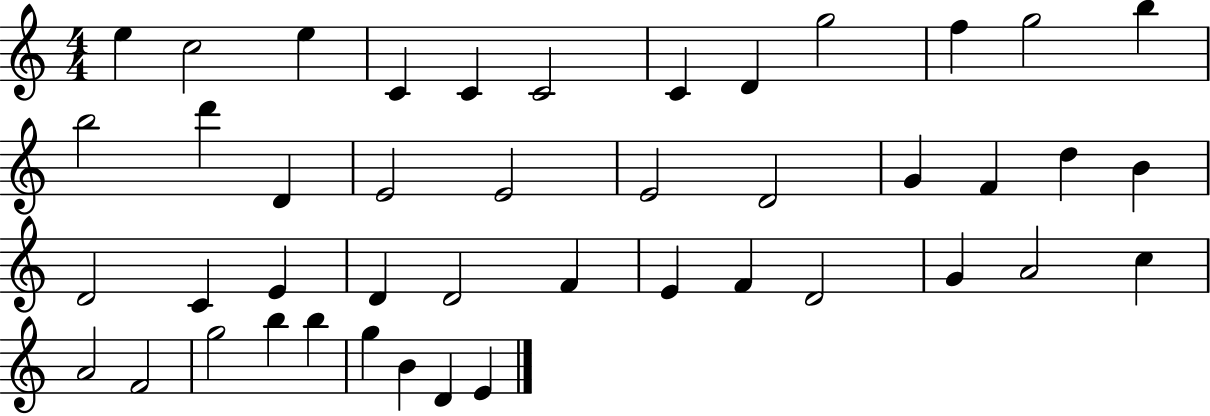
{
  \clef treble
  \numericTimeSignature
  \time 4/4
  \key c \major
  e''4 c''2 e''4 | c'4 c'4 c'2 | c'4 d'4 g''2 | f''4 g''2 b''4 | \break b''2 d'''4 d'4 | e'2 e'2 | e'2 d'2 | g'4 f'4 d''4 b'4 | \break d'2 c'4 e'4 | d'4 d'2 f'4 | e'4 f'4 d'2 | g'4 a'2 c''4 | \break a'2 f'2 | g''2 b''4 b''4 | g''4 b'4 d'4 e'4 | \bar "|."
}